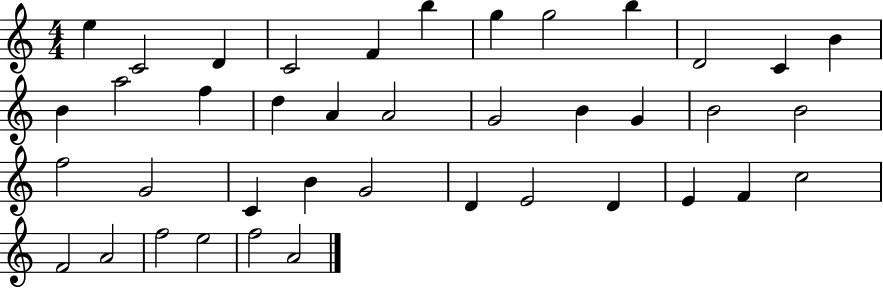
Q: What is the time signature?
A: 4/4